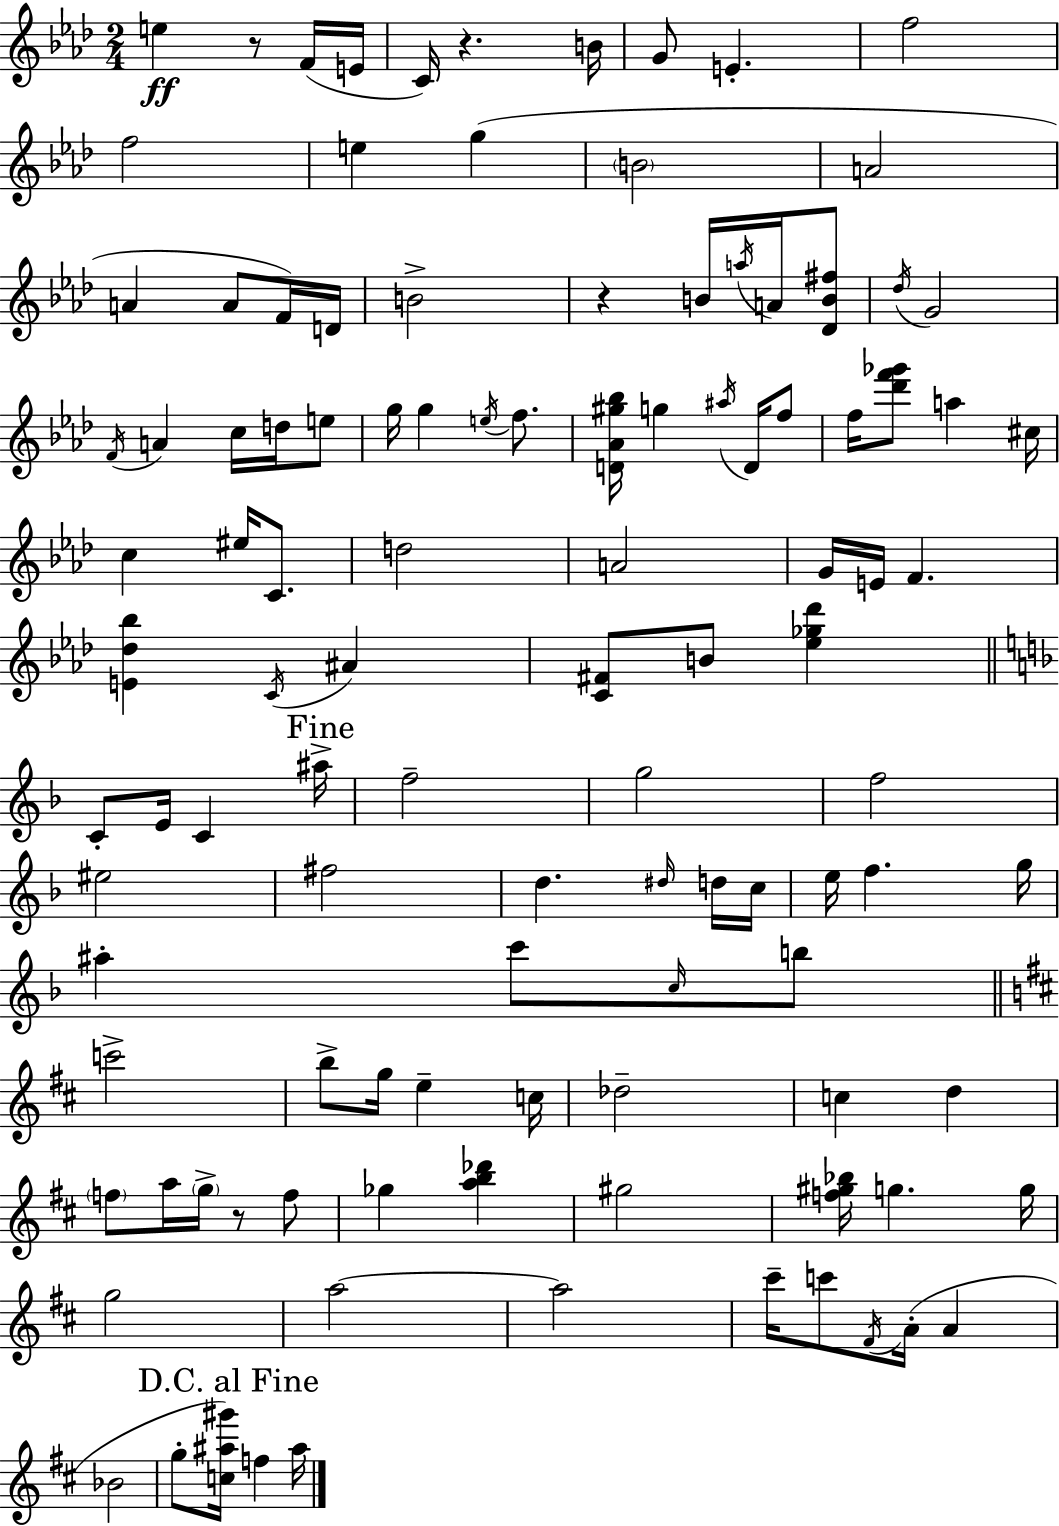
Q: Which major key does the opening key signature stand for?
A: Ab major